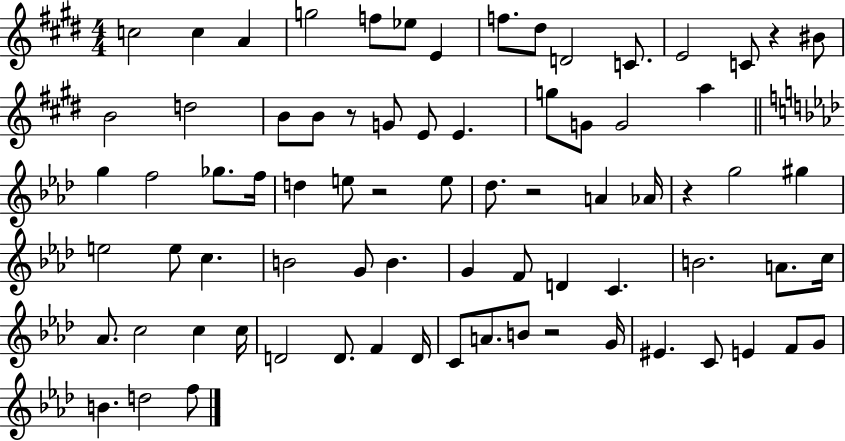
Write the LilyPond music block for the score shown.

{
  \clef treble
  \numericTimeSignature
  \time 4/4
  \key e \major
  c''2 c''4 a'4 | g''2 f''8 ees''8 e'4 | f''8. dis''8 d'2 c'8. | e'2 c'8 r4 bis'8 | \break b'2 d''2 | b'8 b'8 r8 g'8 e'8 e'4. | g''8 g'8 g'2 a''4 | \bar "||" \break \key f \minor g''4 f''2 ges''8. f''16 | d''4 e''8 r2 e''8 | des''8. r2 a'4 aes'16 | r4 g''2 gis''4 | \break e''2 e''8 c''4. | b'2 g'8 b'4. | g'4 f'8 d'4 c'4. | b'2. a'8. c''16 | \break aes'8. c''2 c''4 c''16 | d'2 d'8. f'4 d'16 | c'8 a'8. b'8 r2 g'16 | eis'4. c'8 e'4 f'8 g'8 | \break b'4. d''2 f''8 | \bar "|."
}